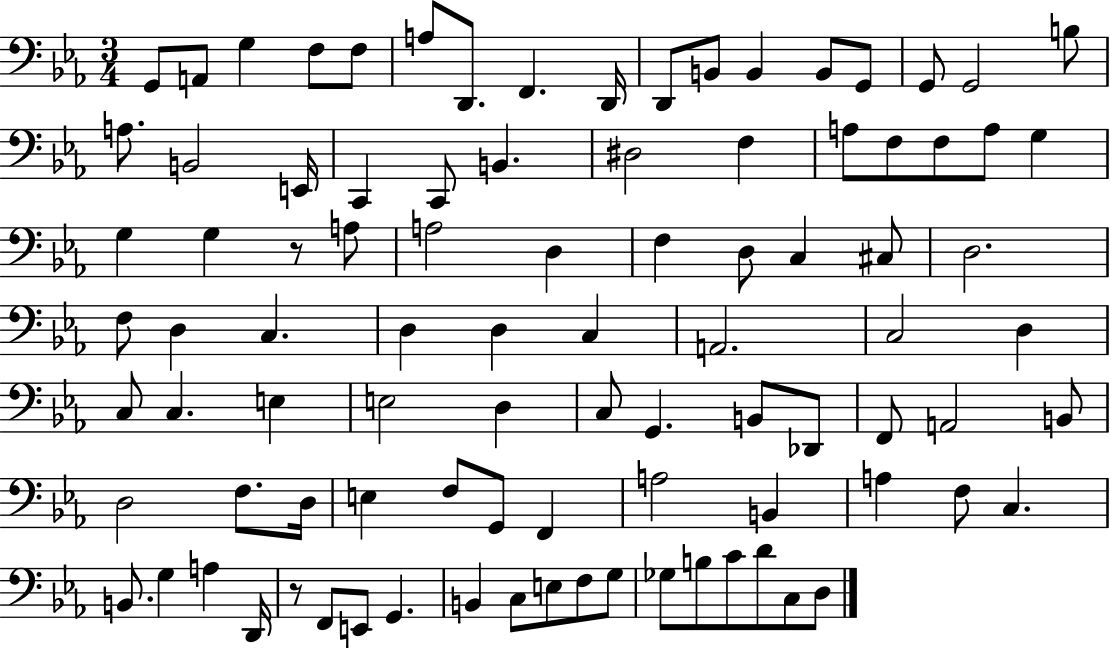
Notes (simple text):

G2/e A2/e G3/q F3/e F3/e A3/e D2/e. F2/q. D2/s D2/e B2/e B2/q B2/e G2/e G2/e G2/h B3/e A3/e. B2/h E2/s C2/q C2/e B2/q. D#3/h F3/q A3/e F3/e F3/e A3/e G3/q G3/q G3/q R/e A3/e A3/h D3/q F3/q D3/e C3/q C#3/e D3/h. F3/e D3/q C3/q. D3/q D3/q C3/q A2/h. C3/h D3/q C3/e C3/q. E3/q E3/h D3/q C3/e G2/q. B2/e Db2/e F2/e A2/h B2/e D3/h F3/e. D3/s E3/q F3/e G2/e F2/q A3/h B2/q A3/q F3/e C3/q. B2/e. G3/q A3/q D2/s R/e F2/e E2/e G2/q. B2/q C3/e E3/e F3/e G3/e Gb3/e B3/e C4/e D4/e C3/e D3/e